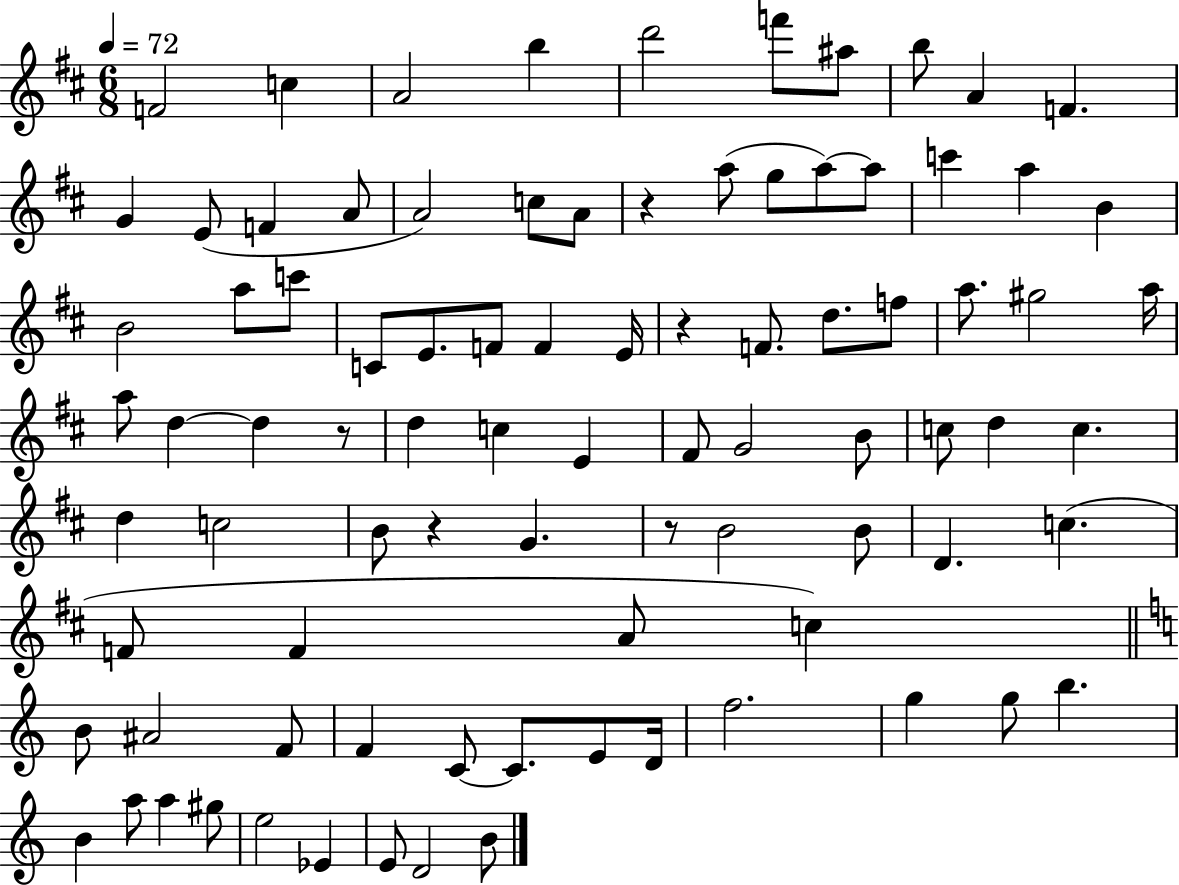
F4/h C5/q A4/h B5/q D6/h F6/e A#5/e B5/e A4/q F4/q. G4/q E4/e F4/q A4/e A4/h C5/e A4/e R/q A5/e G5/e A5/e A5/e C6/q A5/q B4/q B4/h A5/e C6/e C4/e E4/e. F4/e F4/q E4/s R/q F4/e. D5/e. F5/e A5/e. G#5/h A5/s A5/e D5/q D5/q R/e D5/q C5/q E4/q F#4/e G4/h B4/e C5/e D5/q C5/q. D5/q C5/h B4/e R/q G4/q. R/e B4/h B4/e D4/q. C5/q. F4/e F4/q A4/e C5/q B4/e A#4/h F4/e F4/q C4/e C4/e. E4/e D4/s F5/h. G5/q G5/e B5/q. B4/q A5/e A5/q G#5/e E5/h Eb4/q E4/e D4/h B4/e